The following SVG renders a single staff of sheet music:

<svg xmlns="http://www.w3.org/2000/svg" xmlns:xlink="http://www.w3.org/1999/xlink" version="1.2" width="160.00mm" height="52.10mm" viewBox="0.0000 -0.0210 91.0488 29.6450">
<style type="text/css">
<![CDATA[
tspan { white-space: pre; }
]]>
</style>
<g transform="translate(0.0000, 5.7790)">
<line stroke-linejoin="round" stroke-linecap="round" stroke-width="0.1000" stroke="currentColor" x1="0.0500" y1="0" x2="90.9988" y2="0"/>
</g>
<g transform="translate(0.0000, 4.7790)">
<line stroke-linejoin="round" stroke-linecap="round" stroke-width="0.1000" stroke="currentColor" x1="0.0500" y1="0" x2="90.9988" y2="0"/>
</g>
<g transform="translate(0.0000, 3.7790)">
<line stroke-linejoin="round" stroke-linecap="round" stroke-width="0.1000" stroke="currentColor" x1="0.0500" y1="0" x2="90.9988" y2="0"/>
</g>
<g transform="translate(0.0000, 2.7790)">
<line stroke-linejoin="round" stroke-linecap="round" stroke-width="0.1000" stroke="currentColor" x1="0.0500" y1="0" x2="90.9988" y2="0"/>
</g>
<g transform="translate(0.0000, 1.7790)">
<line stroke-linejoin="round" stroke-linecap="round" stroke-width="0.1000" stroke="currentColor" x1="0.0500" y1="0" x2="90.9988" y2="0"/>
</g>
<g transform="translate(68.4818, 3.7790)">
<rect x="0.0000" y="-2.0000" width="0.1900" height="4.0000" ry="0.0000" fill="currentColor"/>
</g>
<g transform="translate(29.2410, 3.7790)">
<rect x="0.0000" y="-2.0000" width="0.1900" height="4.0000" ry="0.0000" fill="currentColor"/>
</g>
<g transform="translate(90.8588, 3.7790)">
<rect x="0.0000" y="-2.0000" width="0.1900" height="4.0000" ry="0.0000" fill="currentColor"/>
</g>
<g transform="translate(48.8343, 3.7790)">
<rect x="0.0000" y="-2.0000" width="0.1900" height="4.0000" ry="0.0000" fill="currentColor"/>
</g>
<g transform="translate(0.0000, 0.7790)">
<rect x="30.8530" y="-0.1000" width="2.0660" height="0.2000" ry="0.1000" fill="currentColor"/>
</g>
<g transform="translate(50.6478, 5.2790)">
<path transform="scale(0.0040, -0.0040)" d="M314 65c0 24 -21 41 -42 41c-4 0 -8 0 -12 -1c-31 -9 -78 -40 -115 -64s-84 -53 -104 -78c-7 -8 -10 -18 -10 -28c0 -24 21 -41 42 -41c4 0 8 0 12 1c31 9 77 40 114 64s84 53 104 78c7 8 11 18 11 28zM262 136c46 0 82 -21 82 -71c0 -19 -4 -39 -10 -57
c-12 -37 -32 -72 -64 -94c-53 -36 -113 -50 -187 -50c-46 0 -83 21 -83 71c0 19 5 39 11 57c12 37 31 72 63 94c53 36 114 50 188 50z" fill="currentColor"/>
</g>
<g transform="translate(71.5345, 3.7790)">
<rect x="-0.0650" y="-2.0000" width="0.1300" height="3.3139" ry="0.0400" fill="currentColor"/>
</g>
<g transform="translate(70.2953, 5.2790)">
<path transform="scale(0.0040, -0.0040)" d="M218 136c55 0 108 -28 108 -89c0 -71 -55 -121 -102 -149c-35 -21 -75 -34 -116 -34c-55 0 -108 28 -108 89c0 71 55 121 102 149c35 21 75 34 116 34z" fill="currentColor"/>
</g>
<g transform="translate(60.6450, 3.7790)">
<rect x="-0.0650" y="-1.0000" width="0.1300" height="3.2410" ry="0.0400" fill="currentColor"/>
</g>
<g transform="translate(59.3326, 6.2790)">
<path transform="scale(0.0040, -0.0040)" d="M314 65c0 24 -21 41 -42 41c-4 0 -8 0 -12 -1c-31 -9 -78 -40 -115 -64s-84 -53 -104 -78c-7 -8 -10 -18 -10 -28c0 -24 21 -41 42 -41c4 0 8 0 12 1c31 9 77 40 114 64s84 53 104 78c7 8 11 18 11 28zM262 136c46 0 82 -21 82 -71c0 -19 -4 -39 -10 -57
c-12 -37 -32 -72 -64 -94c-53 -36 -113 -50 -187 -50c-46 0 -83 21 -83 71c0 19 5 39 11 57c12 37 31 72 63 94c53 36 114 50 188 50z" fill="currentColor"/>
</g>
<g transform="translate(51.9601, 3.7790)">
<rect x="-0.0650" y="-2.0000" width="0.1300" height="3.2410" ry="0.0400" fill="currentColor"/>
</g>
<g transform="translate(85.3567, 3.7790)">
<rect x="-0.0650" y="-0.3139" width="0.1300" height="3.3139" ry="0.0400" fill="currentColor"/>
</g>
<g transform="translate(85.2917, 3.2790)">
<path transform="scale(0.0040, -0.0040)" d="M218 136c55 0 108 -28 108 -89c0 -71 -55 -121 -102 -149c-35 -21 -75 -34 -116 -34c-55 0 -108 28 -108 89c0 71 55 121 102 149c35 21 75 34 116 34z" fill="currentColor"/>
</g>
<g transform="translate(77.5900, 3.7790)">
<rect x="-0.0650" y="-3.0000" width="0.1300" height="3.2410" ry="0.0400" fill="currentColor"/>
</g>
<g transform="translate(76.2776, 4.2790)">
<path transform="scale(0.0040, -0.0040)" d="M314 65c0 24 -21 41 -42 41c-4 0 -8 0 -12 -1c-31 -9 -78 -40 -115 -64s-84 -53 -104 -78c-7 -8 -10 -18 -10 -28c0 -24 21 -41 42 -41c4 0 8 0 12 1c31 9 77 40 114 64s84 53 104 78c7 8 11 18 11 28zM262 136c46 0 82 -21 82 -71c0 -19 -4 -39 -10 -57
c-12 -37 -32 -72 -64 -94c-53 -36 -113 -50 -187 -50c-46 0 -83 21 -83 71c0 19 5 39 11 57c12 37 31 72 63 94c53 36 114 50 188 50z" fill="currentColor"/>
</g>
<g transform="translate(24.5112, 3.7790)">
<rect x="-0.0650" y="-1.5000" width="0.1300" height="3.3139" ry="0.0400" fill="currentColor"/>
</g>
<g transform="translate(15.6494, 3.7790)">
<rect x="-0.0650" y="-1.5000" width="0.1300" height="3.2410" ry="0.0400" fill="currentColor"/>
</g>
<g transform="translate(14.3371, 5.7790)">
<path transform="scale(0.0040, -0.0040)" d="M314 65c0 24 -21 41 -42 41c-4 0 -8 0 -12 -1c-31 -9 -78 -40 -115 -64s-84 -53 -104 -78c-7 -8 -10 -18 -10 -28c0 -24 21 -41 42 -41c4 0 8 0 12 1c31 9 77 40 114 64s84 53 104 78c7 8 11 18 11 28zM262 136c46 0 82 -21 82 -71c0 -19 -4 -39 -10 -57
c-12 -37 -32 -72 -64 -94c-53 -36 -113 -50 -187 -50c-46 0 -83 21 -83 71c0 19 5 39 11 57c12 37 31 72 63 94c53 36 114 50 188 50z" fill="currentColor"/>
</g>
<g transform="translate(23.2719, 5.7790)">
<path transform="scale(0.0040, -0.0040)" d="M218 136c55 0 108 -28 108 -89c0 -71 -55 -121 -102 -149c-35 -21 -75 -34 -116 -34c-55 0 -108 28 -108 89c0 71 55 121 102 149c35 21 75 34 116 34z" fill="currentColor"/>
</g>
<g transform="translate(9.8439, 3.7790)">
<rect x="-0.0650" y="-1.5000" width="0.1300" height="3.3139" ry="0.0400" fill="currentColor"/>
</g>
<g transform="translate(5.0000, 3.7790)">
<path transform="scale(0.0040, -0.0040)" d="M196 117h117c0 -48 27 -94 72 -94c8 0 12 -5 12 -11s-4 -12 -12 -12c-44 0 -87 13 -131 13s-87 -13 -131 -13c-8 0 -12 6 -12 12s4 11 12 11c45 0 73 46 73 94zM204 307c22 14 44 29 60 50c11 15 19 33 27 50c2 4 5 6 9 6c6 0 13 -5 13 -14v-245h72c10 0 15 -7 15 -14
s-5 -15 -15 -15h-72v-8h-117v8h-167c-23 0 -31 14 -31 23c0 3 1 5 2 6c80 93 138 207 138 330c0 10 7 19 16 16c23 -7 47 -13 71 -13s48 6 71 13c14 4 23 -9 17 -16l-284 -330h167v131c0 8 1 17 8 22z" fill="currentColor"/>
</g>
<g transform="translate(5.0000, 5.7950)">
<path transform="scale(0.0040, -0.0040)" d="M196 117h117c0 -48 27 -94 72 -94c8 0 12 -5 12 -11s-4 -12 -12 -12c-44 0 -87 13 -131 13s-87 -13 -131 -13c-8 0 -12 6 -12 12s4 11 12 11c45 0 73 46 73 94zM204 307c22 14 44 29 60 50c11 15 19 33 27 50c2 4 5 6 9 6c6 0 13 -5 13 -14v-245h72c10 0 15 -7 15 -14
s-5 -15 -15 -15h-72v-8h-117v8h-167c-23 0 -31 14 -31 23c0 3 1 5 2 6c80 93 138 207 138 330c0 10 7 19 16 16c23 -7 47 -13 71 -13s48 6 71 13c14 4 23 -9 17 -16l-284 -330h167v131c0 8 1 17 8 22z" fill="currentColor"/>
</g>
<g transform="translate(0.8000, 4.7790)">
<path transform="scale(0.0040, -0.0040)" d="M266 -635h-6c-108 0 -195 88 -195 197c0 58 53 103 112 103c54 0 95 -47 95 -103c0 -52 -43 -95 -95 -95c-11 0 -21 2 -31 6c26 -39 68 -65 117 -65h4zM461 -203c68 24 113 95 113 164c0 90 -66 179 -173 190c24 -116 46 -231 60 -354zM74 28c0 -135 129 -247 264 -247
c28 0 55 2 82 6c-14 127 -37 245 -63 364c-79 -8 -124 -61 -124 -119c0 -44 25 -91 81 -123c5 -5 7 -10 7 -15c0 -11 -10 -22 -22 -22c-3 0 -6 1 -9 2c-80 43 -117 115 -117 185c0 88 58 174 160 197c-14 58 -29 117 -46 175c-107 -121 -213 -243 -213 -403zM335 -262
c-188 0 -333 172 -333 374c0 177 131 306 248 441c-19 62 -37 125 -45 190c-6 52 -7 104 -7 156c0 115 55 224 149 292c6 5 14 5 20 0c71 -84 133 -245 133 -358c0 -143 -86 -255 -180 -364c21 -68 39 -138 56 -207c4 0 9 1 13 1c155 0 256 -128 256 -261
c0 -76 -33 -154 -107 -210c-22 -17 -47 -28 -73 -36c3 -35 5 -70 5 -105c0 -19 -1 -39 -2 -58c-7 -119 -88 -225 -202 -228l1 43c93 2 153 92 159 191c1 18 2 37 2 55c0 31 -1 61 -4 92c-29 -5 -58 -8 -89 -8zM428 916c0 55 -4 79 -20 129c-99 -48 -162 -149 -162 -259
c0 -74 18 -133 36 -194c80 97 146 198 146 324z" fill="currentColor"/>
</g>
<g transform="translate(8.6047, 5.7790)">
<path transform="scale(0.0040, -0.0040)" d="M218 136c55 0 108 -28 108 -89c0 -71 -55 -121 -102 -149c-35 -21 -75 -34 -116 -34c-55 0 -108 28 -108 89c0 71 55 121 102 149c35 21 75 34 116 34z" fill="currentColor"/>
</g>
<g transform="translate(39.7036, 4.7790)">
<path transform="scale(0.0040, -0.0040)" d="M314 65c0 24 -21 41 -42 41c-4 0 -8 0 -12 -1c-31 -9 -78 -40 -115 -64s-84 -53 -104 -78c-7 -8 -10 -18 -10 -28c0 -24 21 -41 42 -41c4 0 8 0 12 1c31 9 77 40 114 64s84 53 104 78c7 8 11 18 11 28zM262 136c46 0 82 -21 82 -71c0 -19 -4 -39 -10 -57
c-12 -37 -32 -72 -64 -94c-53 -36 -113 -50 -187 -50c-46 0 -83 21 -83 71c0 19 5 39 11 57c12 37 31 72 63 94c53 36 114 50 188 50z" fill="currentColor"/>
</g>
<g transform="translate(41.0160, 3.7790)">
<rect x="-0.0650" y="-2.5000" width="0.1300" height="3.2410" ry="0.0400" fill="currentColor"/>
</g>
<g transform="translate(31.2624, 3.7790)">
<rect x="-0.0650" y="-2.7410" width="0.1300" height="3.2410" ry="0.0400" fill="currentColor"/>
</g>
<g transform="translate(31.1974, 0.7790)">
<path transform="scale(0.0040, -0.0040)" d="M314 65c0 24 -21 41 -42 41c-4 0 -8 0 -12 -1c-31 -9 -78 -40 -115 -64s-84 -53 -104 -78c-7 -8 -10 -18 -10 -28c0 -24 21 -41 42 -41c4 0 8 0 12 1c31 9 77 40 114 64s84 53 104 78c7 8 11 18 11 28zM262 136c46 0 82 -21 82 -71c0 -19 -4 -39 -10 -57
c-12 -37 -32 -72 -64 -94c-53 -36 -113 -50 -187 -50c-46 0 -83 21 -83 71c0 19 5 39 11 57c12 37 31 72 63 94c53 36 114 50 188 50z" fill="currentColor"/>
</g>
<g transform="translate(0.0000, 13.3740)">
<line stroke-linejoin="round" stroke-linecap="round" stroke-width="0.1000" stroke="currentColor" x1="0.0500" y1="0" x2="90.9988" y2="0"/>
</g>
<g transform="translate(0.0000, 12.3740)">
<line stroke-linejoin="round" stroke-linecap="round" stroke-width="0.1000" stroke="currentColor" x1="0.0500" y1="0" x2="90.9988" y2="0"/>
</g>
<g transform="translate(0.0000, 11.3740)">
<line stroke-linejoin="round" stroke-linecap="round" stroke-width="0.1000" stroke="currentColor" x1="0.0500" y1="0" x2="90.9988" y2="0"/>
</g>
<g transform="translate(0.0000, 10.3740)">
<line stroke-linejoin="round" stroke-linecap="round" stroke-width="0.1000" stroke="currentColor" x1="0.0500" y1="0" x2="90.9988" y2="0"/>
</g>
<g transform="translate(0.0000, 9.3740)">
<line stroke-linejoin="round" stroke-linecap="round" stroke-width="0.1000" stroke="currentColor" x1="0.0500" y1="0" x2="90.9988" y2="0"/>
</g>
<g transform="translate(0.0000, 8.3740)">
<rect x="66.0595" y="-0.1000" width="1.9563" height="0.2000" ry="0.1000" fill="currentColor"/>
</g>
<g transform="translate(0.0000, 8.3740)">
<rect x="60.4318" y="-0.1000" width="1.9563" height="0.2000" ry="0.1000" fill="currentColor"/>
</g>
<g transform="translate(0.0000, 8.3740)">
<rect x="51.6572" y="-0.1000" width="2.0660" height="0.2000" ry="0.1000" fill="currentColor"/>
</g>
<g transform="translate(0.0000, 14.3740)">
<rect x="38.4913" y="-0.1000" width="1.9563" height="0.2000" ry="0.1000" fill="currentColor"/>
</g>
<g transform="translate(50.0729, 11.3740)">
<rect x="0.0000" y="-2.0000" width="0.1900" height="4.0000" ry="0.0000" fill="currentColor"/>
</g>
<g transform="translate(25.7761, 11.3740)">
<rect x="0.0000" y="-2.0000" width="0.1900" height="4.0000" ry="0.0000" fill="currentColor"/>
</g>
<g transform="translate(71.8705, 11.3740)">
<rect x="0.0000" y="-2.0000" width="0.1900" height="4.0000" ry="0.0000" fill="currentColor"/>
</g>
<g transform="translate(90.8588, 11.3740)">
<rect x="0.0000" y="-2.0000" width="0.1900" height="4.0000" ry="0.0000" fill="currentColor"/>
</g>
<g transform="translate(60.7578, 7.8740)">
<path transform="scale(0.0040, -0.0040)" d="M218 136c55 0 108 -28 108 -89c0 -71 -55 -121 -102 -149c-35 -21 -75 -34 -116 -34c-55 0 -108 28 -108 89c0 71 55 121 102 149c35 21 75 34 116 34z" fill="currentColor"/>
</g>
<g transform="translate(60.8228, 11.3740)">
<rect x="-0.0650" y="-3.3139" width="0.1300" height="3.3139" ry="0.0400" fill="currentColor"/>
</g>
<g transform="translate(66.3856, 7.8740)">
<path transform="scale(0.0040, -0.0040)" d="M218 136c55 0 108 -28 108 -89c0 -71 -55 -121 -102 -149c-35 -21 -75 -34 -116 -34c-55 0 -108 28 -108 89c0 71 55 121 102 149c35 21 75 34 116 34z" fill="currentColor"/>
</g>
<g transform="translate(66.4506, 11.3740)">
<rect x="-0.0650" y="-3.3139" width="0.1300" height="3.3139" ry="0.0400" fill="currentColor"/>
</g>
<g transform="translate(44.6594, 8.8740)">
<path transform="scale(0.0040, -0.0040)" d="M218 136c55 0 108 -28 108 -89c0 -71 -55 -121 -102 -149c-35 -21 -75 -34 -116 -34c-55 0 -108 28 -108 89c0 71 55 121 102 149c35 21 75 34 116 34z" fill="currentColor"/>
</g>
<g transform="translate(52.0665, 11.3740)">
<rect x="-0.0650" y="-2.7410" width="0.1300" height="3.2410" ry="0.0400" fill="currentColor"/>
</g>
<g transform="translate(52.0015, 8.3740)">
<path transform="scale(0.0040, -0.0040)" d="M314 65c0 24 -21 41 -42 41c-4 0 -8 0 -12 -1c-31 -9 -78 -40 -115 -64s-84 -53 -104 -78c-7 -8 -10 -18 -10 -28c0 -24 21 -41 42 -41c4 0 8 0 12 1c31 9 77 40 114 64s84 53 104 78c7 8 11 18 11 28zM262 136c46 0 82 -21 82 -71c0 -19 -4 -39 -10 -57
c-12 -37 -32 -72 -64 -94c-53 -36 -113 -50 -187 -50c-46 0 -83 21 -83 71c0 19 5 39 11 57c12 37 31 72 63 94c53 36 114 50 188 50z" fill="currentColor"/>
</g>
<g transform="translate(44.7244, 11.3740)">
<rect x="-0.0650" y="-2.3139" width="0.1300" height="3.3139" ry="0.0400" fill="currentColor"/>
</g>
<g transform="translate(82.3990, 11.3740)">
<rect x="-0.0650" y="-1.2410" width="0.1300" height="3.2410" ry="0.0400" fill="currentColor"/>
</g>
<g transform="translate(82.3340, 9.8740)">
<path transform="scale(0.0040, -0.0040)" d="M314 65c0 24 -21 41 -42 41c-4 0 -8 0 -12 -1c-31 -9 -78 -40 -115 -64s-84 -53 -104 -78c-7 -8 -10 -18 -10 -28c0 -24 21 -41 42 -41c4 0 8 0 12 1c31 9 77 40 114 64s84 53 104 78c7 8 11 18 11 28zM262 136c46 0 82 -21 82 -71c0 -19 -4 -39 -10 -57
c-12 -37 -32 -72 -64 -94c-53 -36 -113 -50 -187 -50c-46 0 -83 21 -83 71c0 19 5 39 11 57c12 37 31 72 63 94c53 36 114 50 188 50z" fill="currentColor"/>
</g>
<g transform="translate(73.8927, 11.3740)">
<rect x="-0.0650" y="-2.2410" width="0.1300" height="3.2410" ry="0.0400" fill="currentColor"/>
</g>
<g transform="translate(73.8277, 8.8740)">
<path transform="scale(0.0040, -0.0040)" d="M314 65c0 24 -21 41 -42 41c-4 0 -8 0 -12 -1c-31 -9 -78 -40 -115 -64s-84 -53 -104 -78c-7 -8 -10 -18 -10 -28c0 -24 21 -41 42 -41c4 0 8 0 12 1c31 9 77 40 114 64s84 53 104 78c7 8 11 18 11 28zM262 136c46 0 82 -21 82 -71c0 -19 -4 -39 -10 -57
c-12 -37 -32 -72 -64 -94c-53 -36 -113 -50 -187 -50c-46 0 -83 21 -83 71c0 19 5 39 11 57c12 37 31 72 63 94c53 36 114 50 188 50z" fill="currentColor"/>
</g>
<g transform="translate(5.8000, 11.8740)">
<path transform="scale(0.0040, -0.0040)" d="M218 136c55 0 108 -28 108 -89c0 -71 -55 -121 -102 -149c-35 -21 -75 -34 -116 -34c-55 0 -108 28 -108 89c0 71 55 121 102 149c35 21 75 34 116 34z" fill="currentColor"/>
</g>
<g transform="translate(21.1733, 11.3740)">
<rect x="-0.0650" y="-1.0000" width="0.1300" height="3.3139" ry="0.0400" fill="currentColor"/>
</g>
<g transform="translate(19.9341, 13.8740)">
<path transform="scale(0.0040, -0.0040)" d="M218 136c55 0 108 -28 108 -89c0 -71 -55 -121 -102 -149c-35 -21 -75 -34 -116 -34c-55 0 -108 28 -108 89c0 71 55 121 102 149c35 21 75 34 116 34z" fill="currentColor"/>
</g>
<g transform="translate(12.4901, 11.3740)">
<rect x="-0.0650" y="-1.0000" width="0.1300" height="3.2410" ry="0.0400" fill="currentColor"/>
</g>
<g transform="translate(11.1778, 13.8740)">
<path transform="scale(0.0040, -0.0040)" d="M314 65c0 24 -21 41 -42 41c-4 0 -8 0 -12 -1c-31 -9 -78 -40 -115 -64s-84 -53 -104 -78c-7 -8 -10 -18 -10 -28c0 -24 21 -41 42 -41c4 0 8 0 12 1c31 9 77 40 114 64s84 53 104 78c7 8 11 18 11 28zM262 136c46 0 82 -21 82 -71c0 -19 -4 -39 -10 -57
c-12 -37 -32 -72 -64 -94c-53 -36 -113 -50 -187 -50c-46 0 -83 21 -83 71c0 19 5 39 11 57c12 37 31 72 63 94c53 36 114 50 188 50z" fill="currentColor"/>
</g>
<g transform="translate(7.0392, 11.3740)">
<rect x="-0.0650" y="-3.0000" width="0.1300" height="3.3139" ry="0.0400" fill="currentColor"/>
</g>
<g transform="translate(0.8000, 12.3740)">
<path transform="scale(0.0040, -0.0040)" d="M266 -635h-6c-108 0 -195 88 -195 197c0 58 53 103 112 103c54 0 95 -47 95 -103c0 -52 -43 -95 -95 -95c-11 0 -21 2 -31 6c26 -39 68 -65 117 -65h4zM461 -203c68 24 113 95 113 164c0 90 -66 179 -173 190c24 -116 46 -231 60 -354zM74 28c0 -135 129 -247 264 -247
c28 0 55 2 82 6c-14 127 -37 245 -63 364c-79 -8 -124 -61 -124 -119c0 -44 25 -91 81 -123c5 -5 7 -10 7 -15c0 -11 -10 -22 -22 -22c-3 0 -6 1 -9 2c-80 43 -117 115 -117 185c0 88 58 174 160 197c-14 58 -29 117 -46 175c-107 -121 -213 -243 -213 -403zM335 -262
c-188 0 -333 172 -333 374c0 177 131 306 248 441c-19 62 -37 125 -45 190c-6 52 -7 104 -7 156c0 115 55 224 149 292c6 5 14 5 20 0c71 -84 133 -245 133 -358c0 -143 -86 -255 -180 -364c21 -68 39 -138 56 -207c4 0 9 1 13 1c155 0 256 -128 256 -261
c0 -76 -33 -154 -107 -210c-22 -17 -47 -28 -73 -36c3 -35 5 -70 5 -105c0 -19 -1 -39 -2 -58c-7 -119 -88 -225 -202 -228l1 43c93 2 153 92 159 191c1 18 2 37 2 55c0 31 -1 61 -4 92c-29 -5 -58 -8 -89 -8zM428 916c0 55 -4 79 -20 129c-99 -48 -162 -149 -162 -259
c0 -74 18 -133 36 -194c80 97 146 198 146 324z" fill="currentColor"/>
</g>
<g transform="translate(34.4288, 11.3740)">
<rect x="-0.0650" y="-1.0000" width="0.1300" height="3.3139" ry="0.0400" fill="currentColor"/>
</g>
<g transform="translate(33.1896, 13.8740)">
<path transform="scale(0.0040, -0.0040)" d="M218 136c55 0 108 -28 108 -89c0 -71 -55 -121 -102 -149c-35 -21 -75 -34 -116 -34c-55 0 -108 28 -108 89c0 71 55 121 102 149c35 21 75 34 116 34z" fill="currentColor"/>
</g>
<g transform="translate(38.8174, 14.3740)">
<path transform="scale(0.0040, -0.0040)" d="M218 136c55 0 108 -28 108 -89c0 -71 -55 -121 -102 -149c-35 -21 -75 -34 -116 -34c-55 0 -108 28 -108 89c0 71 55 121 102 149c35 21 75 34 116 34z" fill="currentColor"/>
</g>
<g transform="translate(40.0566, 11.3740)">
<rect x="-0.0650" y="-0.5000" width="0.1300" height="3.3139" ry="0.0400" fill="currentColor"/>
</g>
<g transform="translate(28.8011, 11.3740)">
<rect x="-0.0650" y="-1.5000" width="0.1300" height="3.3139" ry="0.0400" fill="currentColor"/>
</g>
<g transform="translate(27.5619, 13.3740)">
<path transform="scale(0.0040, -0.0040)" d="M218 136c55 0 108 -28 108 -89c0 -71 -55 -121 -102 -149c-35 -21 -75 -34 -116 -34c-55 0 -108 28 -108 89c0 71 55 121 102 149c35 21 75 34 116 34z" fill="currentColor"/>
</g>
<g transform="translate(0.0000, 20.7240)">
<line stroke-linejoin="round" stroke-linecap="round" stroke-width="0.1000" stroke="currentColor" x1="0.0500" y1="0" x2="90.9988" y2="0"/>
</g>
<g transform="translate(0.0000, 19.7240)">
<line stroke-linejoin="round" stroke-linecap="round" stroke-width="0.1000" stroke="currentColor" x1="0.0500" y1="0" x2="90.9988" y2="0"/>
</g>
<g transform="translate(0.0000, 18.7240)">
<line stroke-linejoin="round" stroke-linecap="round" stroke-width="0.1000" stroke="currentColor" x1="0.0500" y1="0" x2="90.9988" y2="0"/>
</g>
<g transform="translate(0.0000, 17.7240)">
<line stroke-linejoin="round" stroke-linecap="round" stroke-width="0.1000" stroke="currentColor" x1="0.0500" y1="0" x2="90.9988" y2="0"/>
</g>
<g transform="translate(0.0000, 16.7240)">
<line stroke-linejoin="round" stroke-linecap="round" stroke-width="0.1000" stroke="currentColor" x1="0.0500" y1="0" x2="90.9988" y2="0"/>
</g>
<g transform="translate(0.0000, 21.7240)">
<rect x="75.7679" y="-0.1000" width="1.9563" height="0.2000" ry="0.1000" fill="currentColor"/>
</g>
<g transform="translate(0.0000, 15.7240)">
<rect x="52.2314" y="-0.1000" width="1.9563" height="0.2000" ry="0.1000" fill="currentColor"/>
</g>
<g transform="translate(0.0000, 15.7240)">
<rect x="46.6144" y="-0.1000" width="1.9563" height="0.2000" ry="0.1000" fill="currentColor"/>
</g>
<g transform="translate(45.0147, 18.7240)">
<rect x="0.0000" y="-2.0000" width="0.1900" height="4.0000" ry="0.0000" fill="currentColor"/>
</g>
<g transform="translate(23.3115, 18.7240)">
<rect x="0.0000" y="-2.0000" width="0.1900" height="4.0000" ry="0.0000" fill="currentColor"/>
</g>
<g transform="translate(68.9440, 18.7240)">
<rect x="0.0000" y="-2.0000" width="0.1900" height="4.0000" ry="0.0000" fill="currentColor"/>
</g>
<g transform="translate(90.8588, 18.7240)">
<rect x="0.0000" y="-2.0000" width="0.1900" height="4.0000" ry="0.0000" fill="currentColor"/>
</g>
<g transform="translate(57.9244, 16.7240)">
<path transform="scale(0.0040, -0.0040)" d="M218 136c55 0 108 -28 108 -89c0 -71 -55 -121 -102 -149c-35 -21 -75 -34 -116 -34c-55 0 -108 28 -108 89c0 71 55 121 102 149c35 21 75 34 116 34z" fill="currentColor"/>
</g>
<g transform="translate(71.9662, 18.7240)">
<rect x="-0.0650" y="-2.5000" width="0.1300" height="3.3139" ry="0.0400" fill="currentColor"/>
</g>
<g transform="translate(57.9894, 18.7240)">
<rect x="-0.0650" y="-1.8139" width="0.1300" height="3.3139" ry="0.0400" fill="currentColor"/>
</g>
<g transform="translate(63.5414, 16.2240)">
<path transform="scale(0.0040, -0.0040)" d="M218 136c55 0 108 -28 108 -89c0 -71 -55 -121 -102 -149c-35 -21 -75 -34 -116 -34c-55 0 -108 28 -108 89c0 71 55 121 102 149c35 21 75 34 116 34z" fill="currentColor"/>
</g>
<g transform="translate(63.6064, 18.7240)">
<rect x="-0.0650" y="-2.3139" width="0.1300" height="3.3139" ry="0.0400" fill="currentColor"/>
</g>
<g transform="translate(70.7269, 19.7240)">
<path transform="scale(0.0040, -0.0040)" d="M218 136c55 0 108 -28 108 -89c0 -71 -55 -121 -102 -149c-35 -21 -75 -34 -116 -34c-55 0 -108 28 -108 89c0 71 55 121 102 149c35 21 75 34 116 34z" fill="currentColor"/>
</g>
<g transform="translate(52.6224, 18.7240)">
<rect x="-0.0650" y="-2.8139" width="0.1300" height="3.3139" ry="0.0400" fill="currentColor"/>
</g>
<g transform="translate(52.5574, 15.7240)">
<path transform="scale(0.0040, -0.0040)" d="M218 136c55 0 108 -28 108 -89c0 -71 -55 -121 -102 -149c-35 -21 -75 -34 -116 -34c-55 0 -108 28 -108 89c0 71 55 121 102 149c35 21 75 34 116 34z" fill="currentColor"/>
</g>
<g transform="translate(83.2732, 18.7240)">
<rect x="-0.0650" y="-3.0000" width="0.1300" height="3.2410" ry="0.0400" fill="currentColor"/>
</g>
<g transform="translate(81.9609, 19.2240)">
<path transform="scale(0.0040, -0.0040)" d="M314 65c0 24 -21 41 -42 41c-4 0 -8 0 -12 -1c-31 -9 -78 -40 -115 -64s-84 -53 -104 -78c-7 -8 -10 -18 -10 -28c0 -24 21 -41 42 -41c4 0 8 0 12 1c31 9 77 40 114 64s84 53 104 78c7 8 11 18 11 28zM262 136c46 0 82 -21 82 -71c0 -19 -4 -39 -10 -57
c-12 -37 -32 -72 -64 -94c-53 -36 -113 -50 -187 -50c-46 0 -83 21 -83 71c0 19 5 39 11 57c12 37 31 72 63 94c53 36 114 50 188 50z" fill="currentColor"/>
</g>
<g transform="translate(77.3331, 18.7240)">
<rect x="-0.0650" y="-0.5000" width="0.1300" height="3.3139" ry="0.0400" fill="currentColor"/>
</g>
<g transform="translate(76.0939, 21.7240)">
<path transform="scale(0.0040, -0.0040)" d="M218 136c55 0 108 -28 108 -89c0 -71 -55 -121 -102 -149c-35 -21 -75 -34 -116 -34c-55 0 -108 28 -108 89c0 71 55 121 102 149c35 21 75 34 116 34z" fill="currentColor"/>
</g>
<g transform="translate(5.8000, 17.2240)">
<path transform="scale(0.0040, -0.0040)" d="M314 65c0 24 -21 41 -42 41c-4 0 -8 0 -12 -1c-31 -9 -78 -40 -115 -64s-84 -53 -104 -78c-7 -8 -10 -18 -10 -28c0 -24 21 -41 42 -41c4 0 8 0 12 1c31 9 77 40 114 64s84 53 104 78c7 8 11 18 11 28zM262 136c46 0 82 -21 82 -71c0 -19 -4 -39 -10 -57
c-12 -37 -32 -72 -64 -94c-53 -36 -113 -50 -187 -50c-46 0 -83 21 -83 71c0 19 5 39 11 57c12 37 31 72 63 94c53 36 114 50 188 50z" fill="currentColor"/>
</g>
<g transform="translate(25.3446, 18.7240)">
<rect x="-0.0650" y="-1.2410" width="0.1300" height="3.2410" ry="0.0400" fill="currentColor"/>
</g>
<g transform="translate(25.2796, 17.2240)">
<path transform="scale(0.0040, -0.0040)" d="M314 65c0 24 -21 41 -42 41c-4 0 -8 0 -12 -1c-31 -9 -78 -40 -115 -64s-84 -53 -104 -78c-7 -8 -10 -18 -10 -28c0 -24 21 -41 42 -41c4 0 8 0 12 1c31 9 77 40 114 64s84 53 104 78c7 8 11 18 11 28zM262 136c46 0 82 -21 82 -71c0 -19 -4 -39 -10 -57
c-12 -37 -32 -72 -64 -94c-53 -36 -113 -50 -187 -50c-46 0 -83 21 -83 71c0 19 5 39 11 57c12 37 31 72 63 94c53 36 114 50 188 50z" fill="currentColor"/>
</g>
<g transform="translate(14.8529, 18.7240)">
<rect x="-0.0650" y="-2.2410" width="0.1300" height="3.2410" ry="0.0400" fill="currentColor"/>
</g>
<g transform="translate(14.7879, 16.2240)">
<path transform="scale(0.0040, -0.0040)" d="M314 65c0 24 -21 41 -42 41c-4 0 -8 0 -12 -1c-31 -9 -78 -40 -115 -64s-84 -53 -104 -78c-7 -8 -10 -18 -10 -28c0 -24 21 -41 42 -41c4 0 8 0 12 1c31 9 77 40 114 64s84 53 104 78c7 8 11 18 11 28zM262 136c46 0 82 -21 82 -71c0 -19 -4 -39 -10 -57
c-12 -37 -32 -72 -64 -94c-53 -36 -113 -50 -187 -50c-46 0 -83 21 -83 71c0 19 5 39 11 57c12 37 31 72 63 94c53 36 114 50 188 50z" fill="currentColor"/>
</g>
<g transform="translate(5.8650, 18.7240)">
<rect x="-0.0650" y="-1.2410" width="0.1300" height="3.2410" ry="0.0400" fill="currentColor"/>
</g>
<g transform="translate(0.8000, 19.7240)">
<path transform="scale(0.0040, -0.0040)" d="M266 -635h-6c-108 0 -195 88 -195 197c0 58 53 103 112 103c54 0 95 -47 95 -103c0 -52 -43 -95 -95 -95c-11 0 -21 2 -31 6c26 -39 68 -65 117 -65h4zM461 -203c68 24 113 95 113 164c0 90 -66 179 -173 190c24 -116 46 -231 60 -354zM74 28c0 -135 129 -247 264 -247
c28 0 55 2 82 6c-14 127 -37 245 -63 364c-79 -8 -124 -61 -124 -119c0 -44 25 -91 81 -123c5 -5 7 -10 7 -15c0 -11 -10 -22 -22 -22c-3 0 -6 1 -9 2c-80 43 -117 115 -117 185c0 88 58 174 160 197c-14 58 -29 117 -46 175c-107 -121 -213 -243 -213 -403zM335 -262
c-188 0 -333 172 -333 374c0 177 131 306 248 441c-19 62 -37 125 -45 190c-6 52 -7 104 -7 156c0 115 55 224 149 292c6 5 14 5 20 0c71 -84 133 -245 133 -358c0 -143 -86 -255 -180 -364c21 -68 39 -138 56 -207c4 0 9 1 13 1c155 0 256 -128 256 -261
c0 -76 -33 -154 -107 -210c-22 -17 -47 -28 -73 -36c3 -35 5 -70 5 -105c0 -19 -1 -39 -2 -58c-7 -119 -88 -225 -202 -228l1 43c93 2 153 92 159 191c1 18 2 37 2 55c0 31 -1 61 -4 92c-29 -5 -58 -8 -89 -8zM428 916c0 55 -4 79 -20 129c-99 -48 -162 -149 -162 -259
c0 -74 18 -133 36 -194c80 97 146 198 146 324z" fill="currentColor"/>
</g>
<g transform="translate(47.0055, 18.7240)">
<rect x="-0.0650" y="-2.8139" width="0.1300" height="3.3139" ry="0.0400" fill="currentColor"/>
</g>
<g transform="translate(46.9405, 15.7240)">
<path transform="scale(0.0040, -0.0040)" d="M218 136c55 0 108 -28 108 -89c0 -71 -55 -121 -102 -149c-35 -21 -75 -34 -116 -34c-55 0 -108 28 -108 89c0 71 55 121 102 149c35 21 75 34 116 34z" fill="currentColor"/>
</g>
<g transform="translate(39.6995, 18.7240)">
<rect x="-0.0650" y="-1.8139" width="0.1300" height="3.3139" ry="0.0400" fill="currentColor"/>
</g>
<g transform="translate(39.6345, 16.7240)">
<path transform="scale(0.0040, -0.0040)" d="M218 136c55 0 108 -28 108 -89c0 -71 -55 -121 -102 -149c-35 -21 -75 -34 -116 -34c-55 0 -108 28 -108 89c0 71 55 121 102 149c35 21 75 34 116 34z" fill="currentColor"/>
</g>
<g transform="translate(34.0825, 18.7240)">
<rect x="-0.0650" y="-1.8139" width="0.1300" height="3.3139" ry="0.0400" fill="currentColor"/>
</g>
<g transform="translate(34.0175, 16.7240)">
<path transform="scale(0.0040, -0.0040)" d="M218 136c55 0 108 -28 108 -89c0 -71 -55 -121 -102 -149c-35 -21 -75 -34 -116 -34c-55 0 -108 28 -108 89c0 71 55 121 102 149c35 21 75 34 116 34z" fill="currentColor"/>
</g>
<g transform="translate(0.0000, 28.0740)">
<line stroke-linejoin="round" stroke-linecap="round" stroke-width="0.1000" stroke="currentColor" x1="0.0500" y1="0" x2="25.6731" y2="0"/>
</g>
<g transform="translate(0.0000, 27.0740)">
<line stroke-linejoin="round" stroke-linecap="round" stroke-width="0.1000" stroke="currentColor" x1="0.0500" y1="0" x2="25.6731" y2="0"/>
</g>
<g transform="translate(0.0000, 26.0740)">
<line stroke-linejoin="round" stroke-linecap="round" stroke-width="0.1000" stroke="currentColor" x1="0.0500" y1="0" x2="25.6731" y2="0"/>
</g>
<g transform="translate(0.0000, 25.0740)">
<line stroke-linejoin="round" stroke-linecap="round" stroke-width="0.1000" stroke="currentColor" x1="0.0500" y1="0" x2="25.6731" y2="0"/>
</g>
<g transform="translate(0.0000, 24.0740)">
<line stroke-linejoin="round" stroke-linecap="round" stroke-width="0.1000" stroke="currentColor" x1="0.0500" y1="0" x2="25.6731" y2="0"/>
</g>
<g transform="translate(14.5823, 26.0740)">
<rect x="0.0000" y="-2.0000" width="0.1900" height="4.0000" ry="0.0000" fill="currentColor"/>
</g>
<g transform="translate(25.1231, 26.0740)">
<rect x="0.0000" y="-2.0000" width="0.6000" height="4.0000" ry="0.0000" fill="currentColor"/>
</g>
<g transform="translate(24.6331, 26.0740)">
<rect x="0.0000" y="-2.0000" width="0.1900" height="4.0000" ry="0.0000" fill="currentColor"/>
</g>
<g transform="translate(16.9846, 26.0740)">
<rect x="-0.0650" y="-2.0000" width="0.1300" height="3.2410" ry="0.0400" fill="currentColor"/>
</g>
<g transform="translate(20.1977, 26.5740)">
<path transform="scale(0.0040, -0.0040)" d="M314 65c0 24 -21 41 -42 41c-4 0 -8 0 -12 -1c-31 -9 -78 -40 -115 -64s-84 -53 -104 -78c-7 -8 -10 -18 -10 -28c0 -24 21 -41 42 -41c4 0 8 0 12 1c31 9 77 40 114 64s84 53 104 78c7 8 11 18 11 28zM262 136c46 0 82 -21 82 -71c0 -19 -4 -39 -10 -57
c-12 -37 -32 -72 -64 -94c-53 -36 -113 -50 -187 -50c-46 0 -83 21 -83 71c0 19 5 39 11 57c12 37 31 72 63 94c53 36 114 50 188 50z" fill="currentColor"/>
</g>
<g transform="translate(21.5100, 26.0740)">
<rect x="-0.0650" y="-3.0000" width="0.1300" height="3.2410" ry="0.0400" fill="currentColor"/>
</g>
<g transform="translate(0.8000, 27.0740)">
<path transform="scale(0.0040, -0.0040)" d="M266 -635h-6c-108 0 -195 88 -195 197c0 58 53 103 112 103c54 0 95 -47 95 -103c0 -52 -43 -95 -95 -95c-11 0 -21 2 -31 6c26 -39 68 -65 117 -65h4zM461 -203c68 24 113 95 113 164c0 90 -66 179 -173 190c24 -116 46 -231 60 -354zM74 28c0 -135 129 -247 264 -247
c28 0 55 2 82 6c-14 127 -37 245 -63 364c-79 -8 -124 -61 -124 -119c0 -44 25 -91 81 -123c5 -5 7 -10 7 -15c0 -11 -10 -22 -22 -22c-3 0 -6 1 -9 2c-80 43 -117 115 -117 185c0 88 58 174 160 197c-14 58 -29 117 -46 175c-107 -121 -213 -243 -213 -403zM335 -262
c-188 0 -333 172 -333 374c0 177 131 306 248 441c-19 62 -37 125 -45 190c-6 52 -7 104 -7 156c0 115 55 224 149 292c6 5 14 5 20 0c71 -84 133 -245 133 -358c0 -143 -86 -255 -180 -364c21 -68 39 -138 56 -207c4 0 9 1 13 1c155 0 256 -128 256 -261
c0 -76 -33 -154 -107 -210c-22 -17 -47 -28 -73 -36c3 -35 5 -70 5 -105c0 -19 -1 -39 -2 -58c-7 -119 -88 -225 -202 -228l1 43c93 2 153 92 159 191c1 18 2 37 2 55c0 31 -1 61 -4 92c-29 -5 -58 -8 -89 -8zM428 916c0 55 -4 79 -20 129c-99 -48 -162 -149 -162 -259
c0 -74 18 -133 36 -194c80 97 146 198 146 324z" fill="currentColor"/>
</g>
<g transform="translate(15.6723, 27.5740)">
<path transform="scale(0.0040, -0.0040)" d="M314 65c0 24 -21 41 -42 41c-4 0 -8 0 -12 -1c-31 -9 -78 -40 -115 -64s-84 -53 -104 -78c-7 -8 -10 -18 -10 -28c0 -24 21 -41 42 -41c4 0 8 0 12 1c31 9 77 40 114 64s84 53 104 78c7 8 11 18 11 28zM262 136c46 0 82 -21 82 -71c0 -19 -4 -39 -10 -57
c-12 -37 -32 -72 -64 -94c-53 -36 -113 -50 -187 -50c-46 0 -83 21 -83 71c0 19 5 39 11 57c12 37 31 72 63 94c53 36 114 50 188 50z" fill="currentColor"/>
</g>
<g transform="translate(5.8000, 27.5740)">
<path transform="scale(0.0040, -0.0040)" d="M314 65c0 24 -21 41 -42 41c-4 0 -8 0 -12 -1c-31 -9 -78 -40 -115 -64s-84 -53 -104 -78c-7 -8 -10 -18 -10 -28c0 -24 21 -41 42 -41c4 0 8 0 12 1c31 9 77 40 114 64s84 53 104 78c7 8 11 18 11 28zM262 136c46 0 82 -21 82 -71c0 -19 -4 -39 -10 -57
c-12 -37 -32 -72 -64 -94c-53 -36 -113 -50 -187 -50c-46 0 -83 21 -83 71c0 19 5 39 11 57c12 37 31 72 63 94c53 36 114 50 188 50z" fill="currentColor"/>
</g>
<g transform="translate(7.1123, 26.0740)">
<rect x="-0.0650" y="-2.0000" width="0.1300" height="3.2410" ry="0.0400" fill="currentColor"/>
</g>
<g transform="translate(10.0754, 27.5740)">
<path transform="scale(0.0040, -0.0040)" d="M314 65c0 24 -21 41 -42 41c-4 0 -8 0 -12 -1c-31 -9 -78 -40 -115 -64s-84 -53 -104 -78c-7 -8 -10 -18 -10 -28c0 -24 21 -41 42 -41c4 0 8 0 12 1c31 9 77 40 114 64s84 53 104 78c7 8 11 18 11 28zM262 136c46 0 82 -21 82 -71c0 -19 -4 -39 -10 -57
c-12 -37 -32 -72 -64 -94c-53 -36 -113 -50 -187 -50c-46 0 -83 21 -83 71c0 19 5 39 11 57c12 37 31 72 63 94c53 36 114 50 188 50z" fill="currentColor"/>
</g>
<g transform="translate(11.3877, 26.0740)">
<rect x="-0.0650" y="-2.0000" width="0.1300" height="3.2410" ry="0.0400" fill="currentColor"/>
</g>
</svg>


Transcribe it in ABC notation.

X:1
T:
M:4/4
L:1/8
K:C
E2 E4 E2 | a4 G4 | F4 D4 | F2 A4 c2 |
A2 D4 D2 | E2 D2 C2 g2 | a4 b2 b2 | g4 e4 |
e4 g4 | e4 f2 f2 | a2 a2 f2 g2 | G2 C2 A4 |
F4 F4 | F4 A4 |]